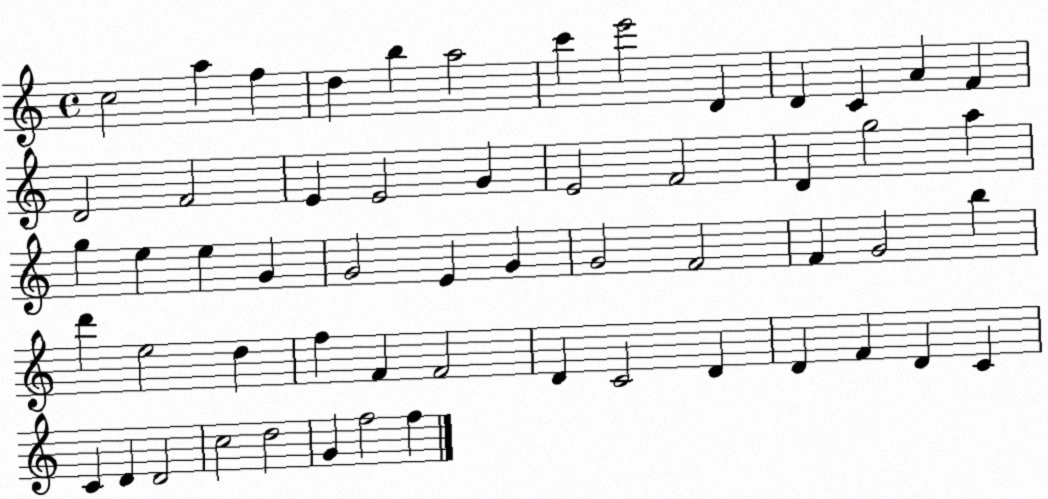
X:1
T:
M:C
L:1/8
K:C
c4 a2 f2 | d2 b2 a4 | c'2 e'4 D2 | D2 C2 A2 F2 |
D4 F4 | E2 E4 G2 | E4 F4 | D2 g4 a2 |
g2 e2 e2 G2 | G4 E2 G2 | G4 F4 | F2 G4 b2 |
d'2 e4 d2 | f2 F2 F4 | D2 C4 D2 | D2 F2 D2 C2 |
C2 D2 D4 | c4 d4 | G2 f4 f2 |]